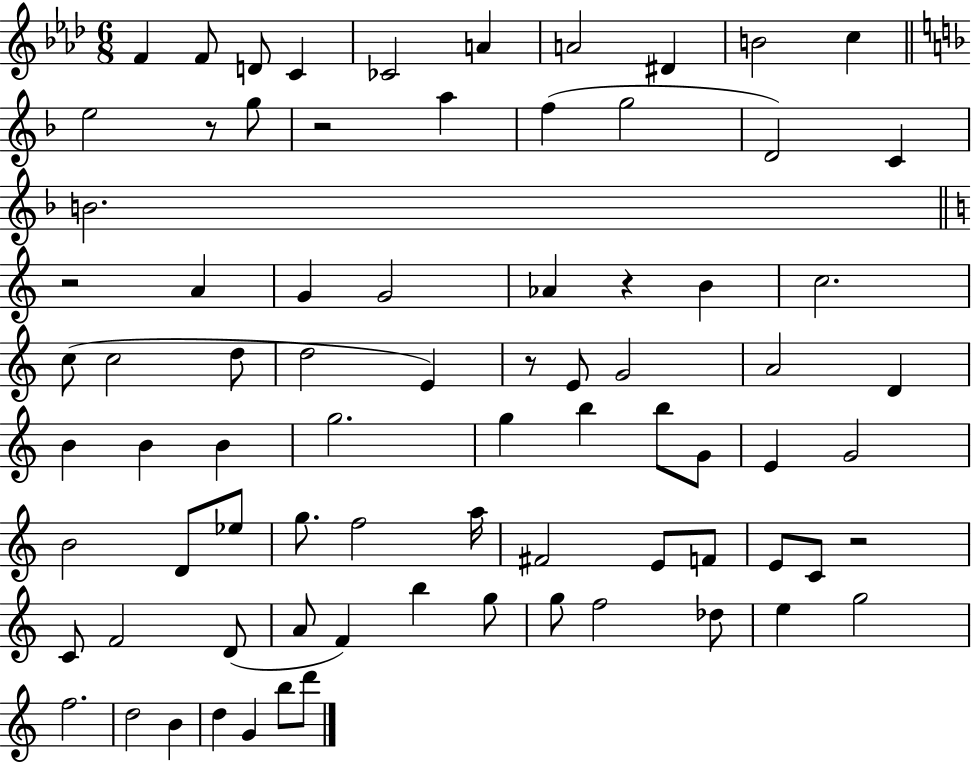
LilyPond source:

{
  \clef treble
  \numericTimeSignature
  \time 6/8
  \key aes \major
  f'4 f'8 d'8 c'4 | ces'2 a'4 | a'2 dis'4 | b'2 c''4 | \break \bar "||" \break \key f \major e''2 r8 g''8 | r2 a''4 | f''4( g''2 | d'2) c'4 | \break b'2. | \bar "||" \break \key c \major r2 a'4 | g'4 g'2 | aes'4 r4 b'4 | c''2. | \break c''8( c''2 d''8 | d''2 e'4) | r8 e'8 g'2 | a'2 d'4 | \break b'4 b'4 b'4 | g''2. | g''4 b''4 b''8 g'8 | e'4 g'2 | \break b'2 d'8 ees''8 | g''8. f''2 a''16 | fis'2 e'8 f'8 | e'8 c'8 r2 | \break c'8 f'2 d'8( | a'8 f'4) b''4 g''8 | g''8 f''2 des''8 | e''4 g''2 | \break f''2. | d''2 b'4 | d''4 g'4 b''8 d'''8 | \bar "|."
}